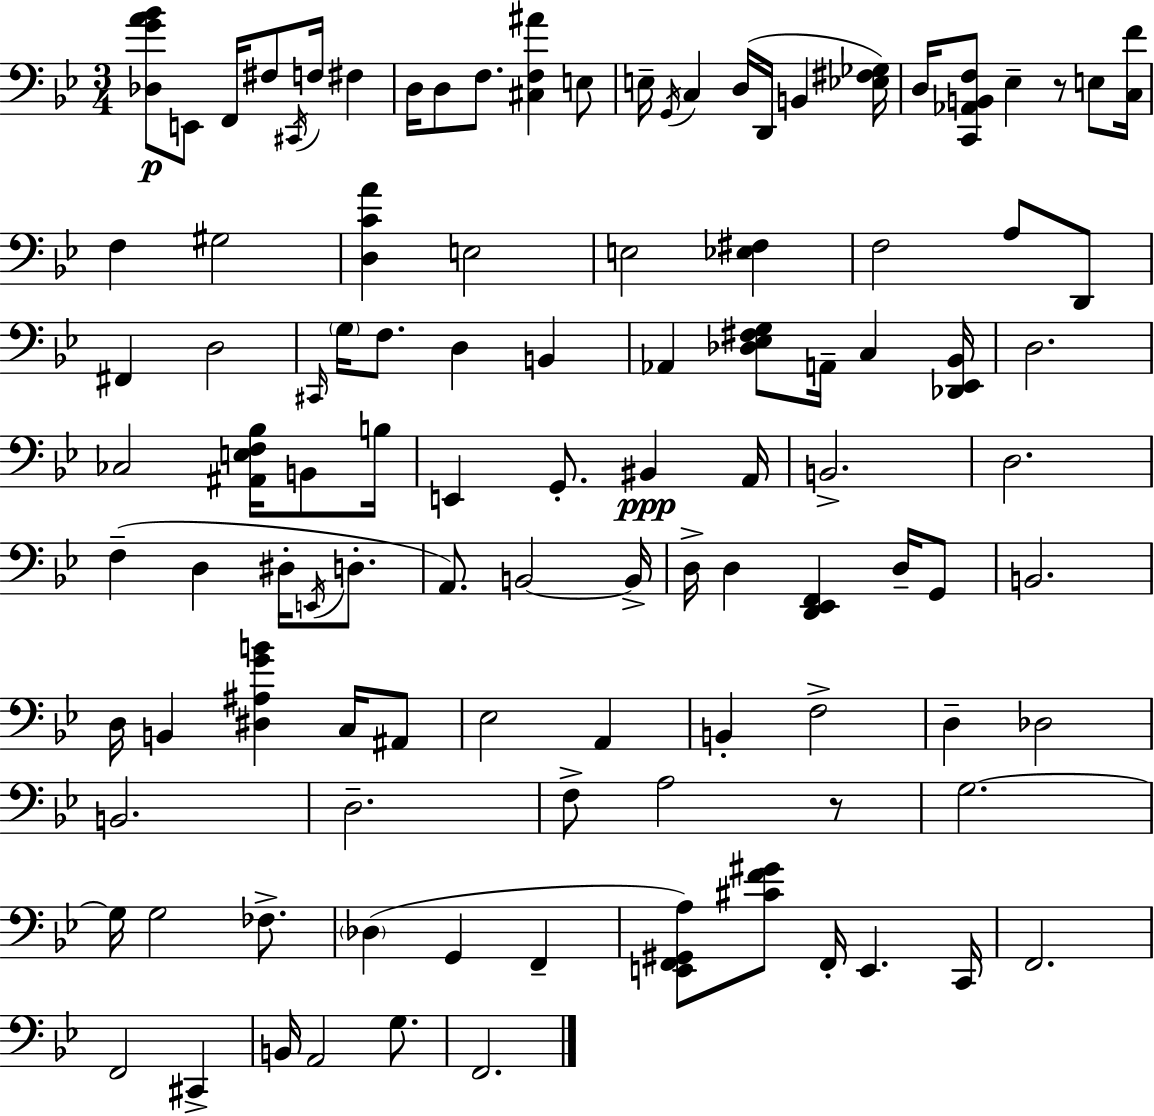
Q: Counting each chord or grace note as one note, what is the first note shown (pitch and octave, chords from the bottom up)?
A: [Db3,G4,A4,Bb4]